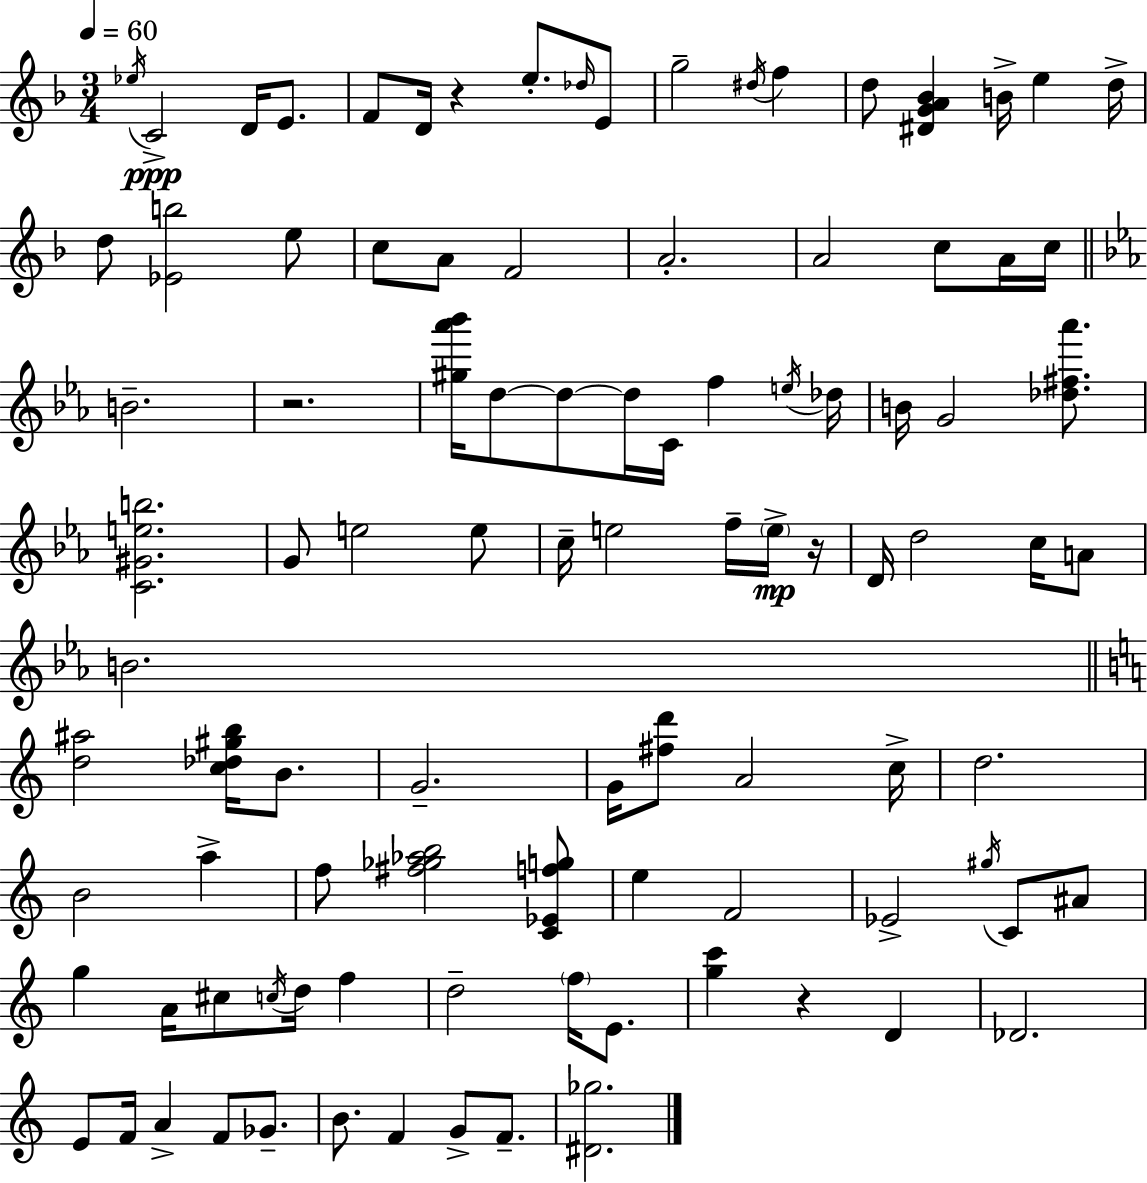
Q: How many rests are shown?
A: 4